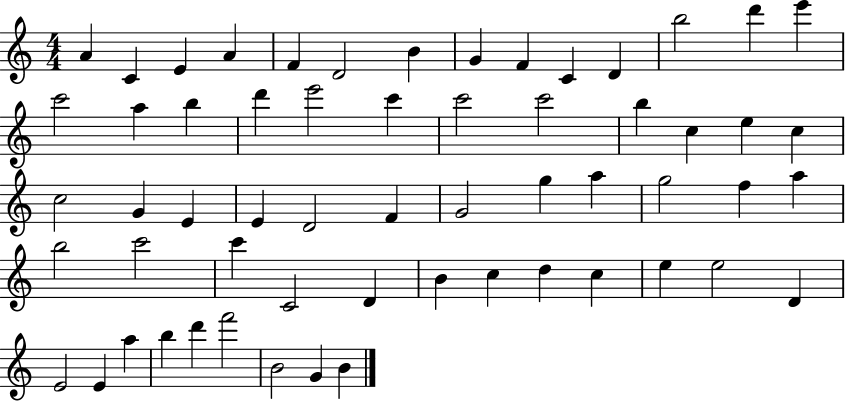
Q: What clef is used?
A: treble